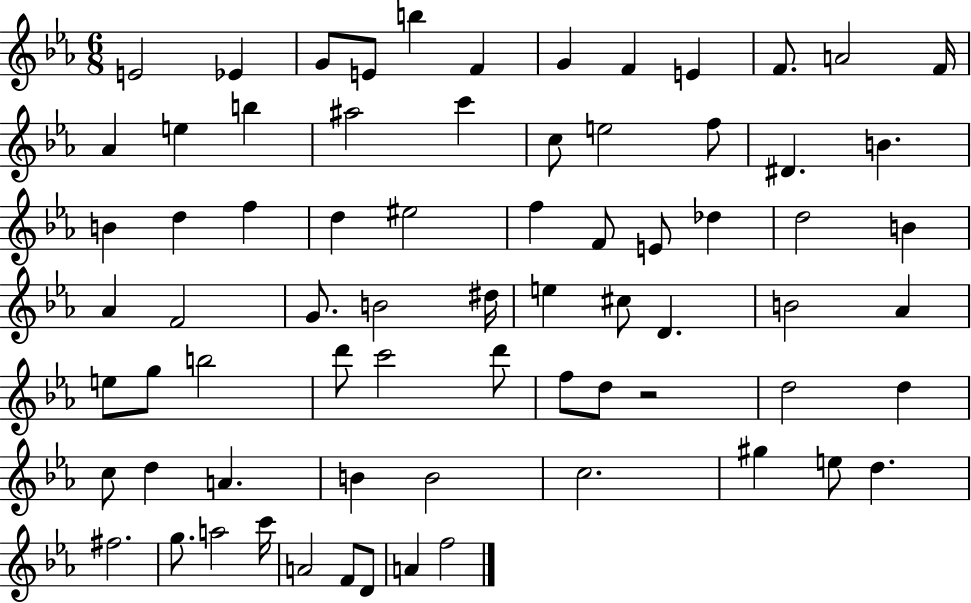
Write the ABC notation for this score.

X:1
T:
M:6/8
L:1/8
K:Eb
=E4 _E2 | G =E =b2 F2 | G2 F2 =E2 | F3/2 =A4 F/2 |
A2 =e2 =b2 | ^a4 c'2 | c =e4 f | ^D3 =B3 |
=B2 d2 f2 | d2 ^e4 | f2 F =E _d2 | d4 =B2 |
A2 F4 | G3/2 =B4 ^d/2 | =e2 ^c D3 | =B4 A2 |
=e g =b4 | d' c'4 d' | f d z4 | d4 d2 |
c d2 =A3 | =B2 =B4 | c6 | ^g2 =e d3 |
^f6 | g3/2 =a4 c'/2 | =A4 F D | =A2 f4 |]